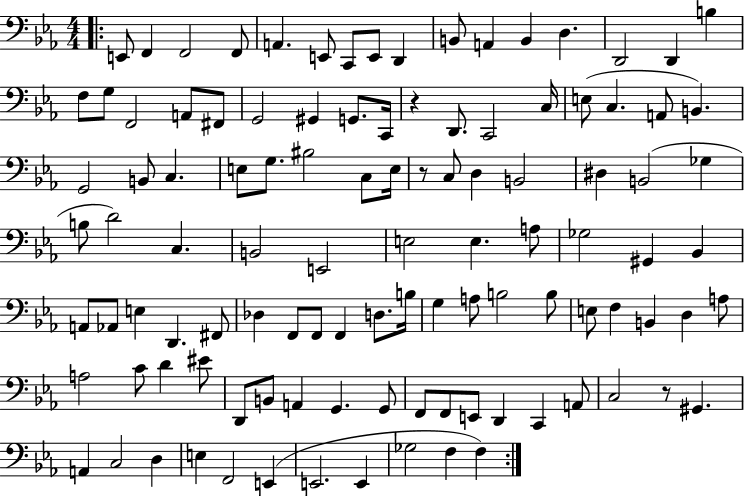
X:1
T:
M:4/4
L:1/8
K:Eb clef=bass
|: =E,, F,,2 F,,4 F,, | =A,,3 =E,, C,, =E,, D,,2 | =B,, =A,,2 =B,,2 D,3 | D,,4 D,,2 =B,2 |
F, G, F,,4 =A,, ^F,, | G,,4 ^G,,2 =G,,3/2 C,,/2 | z2 D,,3/2 C,,4 C,/2 | (=E, C,3 =A,, =B,,3) |
G,,4 =B,, C,3 | =E, G,3/2 ^B,4 C, =E,/2 | z C, D,2 =B,,4 | ^D,2 (=B,,4 _G,2 |
=B, D4) C,3 | =B,,4 =E,,4 | =E,4 =E,3 =A, | _G,4 ^G,,2 B,,2 |
=A,, _A,, =E,2 D,,3 ^F,, | _D,2 F,, F,, F,,2 =D,3/2 =B,/2 | G,2 =A, =B,4 =B, | =E, F,2 =B,,2 D,2 =A, |
=A,4 C D2 ^E | D,, =B,, =A,,2 G,,3 G,, | F,, F,, =E,, D,,2 C,,2 =A,, | C,4 z ^G,,3 |
=A,,2 C,4 D,2 | =E,2 F,,4 (=E,,2 | =E,,6 =E,,2 | _G,4 F,2 F,2) :|